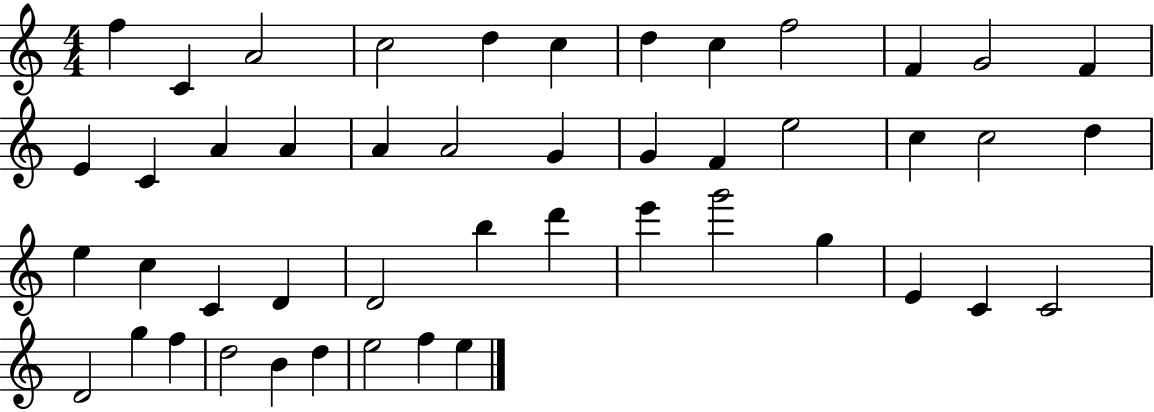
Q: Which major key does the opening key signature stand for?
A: C major